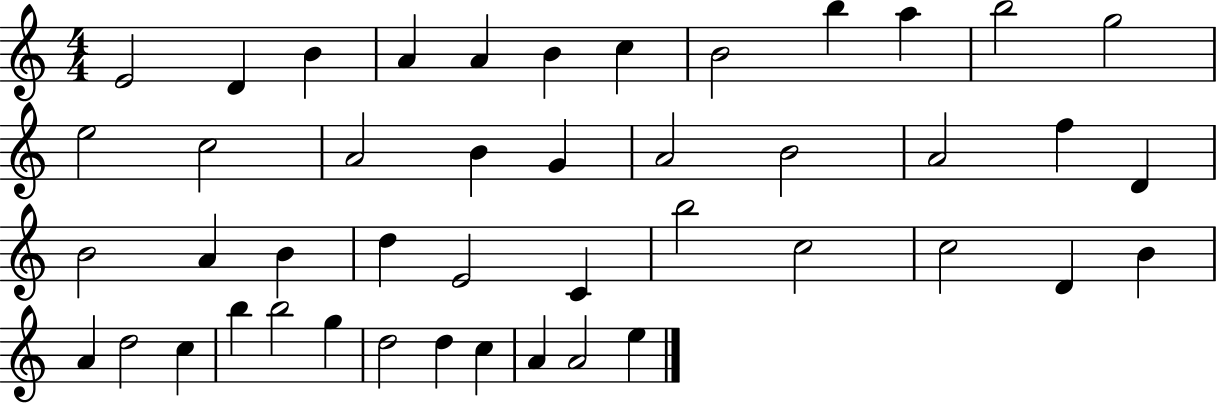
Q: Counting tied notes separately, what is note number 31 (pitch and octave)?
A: C5